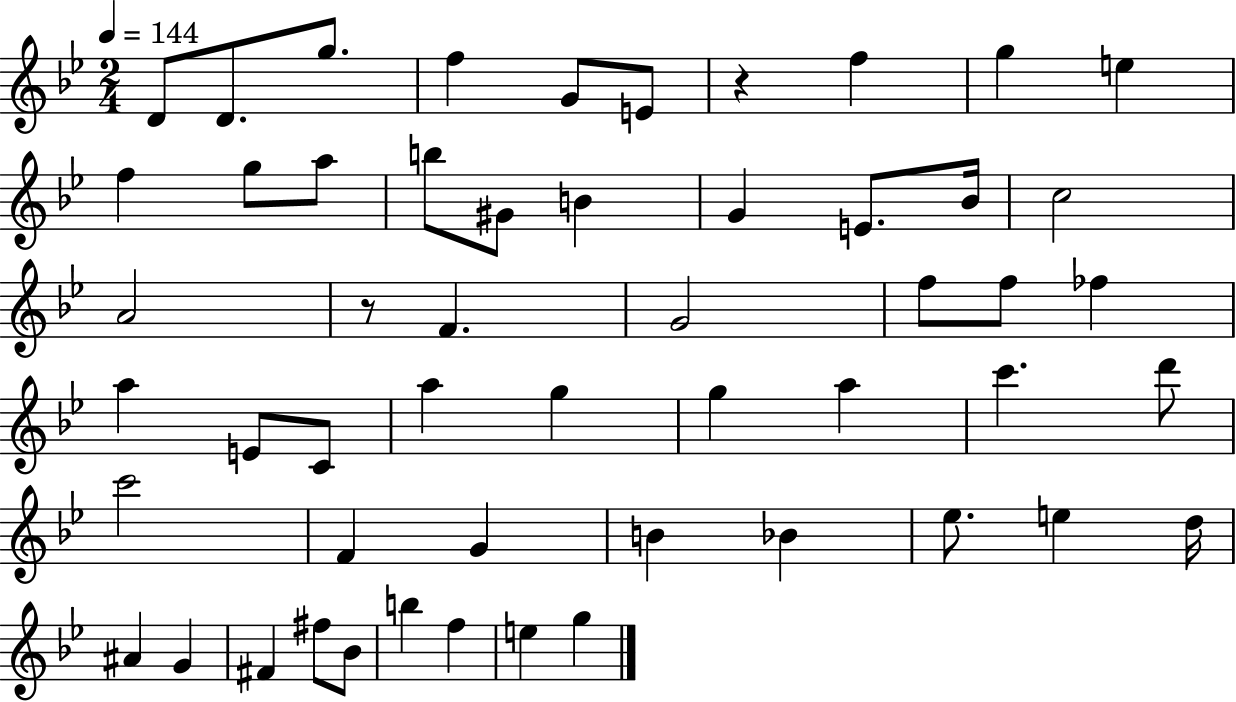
X:1
T:
M:2/4
L:1/8
Q:1/4=144
K:Bb
D D3/2 g3/2 | f2 G =E | z2 f2 | g2 =e2 |
f2 g a | =b ^G =B2 | G2 =E3/2 B/2 | c4 |
A4 | z F3 | G4 | f f _f2 |
a2 =E C | a2 g2 | g2 a2 | c'3 d' |
c'4 | F2 G2 | =B2 _B2 | e3/2 =e2 d/2 |
^A2 G2 | ^F2 ^f B | =b2 f2 | =e2 g2 |]